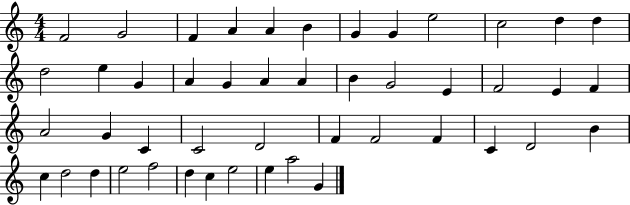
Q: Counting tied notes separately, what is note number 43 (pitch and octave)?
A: C5